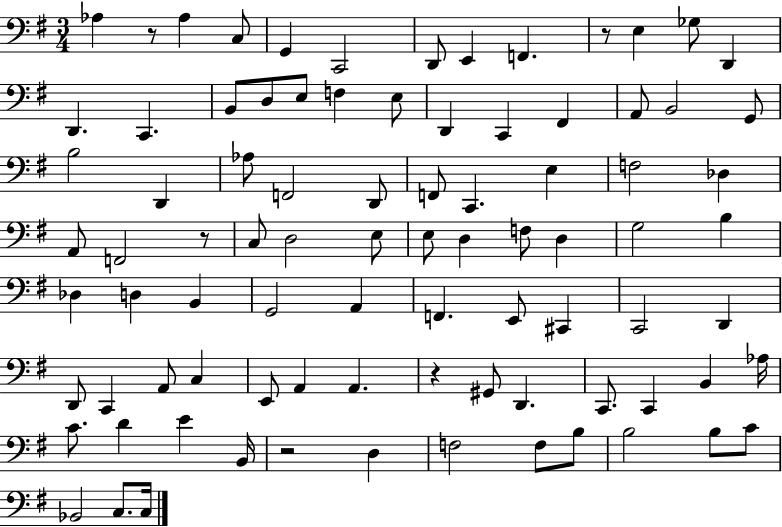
{
  \clef bass
  \numericTimeSignature
  \time 3/4
  \key g \major
  aes4 r8 aes4 c8 | g,4 c,2 | d,8 e,4 f,4. | r8 e4 ges8 d,4 | \break d,4. c,4. | b,8 d8 e8 f4 e8 | d,4 c,4 fis,4 | a,8 b,2 g,8 | \break b2 d,4 | aes8 f,2 d,8 | f,8 c,4. e4 | f2 des4 | \break a,8 f,2 r8 | c8 d2 e8 | e8 d4 f8 d4 | g2 b4 | \break des4 d4 b,4 | g,2 a,4 | f,4. e,8 cis,4 | c,2 d,4 | \break d,8 c,4 a,8 c4 | e,8 a,4 a,4. | r4 gis,8 d,4. | c,8. c,4 b,4 aes16 | \break c'8. d'4 e'4 b,16 | r2 d4 | f2 f8 b8 | b2 b8 c'8 | \break bes,2 c8. c16 | \bar "|."
}